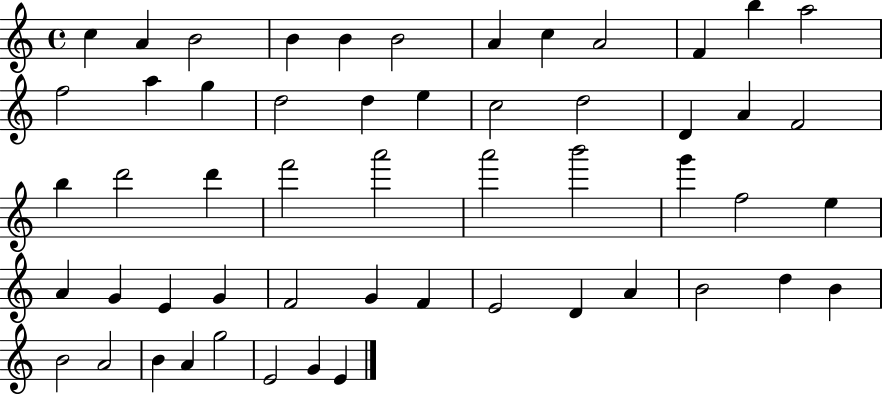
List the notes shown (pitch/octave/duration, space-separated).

C5/q A4/q B4/h B4/q B4/q B4/h A4/q C5/q A4/h F4/q B5/q A5/h F5/h A5/q G5/q D5/h D5/q E5/q C5/h D5/h D4/q A4/q F4/h B5/q D6/h D6/q F6/h A6/h A6/h B6/h G6/q F5/h E5/q A4/q G4/q E4/q G4/q F4/h G4/q F4/q E4/h D4/q A4/q B4/h D5/q B4/q B4/h A4/h B4/q A4/q G5/h E4/h G4/q E4/q